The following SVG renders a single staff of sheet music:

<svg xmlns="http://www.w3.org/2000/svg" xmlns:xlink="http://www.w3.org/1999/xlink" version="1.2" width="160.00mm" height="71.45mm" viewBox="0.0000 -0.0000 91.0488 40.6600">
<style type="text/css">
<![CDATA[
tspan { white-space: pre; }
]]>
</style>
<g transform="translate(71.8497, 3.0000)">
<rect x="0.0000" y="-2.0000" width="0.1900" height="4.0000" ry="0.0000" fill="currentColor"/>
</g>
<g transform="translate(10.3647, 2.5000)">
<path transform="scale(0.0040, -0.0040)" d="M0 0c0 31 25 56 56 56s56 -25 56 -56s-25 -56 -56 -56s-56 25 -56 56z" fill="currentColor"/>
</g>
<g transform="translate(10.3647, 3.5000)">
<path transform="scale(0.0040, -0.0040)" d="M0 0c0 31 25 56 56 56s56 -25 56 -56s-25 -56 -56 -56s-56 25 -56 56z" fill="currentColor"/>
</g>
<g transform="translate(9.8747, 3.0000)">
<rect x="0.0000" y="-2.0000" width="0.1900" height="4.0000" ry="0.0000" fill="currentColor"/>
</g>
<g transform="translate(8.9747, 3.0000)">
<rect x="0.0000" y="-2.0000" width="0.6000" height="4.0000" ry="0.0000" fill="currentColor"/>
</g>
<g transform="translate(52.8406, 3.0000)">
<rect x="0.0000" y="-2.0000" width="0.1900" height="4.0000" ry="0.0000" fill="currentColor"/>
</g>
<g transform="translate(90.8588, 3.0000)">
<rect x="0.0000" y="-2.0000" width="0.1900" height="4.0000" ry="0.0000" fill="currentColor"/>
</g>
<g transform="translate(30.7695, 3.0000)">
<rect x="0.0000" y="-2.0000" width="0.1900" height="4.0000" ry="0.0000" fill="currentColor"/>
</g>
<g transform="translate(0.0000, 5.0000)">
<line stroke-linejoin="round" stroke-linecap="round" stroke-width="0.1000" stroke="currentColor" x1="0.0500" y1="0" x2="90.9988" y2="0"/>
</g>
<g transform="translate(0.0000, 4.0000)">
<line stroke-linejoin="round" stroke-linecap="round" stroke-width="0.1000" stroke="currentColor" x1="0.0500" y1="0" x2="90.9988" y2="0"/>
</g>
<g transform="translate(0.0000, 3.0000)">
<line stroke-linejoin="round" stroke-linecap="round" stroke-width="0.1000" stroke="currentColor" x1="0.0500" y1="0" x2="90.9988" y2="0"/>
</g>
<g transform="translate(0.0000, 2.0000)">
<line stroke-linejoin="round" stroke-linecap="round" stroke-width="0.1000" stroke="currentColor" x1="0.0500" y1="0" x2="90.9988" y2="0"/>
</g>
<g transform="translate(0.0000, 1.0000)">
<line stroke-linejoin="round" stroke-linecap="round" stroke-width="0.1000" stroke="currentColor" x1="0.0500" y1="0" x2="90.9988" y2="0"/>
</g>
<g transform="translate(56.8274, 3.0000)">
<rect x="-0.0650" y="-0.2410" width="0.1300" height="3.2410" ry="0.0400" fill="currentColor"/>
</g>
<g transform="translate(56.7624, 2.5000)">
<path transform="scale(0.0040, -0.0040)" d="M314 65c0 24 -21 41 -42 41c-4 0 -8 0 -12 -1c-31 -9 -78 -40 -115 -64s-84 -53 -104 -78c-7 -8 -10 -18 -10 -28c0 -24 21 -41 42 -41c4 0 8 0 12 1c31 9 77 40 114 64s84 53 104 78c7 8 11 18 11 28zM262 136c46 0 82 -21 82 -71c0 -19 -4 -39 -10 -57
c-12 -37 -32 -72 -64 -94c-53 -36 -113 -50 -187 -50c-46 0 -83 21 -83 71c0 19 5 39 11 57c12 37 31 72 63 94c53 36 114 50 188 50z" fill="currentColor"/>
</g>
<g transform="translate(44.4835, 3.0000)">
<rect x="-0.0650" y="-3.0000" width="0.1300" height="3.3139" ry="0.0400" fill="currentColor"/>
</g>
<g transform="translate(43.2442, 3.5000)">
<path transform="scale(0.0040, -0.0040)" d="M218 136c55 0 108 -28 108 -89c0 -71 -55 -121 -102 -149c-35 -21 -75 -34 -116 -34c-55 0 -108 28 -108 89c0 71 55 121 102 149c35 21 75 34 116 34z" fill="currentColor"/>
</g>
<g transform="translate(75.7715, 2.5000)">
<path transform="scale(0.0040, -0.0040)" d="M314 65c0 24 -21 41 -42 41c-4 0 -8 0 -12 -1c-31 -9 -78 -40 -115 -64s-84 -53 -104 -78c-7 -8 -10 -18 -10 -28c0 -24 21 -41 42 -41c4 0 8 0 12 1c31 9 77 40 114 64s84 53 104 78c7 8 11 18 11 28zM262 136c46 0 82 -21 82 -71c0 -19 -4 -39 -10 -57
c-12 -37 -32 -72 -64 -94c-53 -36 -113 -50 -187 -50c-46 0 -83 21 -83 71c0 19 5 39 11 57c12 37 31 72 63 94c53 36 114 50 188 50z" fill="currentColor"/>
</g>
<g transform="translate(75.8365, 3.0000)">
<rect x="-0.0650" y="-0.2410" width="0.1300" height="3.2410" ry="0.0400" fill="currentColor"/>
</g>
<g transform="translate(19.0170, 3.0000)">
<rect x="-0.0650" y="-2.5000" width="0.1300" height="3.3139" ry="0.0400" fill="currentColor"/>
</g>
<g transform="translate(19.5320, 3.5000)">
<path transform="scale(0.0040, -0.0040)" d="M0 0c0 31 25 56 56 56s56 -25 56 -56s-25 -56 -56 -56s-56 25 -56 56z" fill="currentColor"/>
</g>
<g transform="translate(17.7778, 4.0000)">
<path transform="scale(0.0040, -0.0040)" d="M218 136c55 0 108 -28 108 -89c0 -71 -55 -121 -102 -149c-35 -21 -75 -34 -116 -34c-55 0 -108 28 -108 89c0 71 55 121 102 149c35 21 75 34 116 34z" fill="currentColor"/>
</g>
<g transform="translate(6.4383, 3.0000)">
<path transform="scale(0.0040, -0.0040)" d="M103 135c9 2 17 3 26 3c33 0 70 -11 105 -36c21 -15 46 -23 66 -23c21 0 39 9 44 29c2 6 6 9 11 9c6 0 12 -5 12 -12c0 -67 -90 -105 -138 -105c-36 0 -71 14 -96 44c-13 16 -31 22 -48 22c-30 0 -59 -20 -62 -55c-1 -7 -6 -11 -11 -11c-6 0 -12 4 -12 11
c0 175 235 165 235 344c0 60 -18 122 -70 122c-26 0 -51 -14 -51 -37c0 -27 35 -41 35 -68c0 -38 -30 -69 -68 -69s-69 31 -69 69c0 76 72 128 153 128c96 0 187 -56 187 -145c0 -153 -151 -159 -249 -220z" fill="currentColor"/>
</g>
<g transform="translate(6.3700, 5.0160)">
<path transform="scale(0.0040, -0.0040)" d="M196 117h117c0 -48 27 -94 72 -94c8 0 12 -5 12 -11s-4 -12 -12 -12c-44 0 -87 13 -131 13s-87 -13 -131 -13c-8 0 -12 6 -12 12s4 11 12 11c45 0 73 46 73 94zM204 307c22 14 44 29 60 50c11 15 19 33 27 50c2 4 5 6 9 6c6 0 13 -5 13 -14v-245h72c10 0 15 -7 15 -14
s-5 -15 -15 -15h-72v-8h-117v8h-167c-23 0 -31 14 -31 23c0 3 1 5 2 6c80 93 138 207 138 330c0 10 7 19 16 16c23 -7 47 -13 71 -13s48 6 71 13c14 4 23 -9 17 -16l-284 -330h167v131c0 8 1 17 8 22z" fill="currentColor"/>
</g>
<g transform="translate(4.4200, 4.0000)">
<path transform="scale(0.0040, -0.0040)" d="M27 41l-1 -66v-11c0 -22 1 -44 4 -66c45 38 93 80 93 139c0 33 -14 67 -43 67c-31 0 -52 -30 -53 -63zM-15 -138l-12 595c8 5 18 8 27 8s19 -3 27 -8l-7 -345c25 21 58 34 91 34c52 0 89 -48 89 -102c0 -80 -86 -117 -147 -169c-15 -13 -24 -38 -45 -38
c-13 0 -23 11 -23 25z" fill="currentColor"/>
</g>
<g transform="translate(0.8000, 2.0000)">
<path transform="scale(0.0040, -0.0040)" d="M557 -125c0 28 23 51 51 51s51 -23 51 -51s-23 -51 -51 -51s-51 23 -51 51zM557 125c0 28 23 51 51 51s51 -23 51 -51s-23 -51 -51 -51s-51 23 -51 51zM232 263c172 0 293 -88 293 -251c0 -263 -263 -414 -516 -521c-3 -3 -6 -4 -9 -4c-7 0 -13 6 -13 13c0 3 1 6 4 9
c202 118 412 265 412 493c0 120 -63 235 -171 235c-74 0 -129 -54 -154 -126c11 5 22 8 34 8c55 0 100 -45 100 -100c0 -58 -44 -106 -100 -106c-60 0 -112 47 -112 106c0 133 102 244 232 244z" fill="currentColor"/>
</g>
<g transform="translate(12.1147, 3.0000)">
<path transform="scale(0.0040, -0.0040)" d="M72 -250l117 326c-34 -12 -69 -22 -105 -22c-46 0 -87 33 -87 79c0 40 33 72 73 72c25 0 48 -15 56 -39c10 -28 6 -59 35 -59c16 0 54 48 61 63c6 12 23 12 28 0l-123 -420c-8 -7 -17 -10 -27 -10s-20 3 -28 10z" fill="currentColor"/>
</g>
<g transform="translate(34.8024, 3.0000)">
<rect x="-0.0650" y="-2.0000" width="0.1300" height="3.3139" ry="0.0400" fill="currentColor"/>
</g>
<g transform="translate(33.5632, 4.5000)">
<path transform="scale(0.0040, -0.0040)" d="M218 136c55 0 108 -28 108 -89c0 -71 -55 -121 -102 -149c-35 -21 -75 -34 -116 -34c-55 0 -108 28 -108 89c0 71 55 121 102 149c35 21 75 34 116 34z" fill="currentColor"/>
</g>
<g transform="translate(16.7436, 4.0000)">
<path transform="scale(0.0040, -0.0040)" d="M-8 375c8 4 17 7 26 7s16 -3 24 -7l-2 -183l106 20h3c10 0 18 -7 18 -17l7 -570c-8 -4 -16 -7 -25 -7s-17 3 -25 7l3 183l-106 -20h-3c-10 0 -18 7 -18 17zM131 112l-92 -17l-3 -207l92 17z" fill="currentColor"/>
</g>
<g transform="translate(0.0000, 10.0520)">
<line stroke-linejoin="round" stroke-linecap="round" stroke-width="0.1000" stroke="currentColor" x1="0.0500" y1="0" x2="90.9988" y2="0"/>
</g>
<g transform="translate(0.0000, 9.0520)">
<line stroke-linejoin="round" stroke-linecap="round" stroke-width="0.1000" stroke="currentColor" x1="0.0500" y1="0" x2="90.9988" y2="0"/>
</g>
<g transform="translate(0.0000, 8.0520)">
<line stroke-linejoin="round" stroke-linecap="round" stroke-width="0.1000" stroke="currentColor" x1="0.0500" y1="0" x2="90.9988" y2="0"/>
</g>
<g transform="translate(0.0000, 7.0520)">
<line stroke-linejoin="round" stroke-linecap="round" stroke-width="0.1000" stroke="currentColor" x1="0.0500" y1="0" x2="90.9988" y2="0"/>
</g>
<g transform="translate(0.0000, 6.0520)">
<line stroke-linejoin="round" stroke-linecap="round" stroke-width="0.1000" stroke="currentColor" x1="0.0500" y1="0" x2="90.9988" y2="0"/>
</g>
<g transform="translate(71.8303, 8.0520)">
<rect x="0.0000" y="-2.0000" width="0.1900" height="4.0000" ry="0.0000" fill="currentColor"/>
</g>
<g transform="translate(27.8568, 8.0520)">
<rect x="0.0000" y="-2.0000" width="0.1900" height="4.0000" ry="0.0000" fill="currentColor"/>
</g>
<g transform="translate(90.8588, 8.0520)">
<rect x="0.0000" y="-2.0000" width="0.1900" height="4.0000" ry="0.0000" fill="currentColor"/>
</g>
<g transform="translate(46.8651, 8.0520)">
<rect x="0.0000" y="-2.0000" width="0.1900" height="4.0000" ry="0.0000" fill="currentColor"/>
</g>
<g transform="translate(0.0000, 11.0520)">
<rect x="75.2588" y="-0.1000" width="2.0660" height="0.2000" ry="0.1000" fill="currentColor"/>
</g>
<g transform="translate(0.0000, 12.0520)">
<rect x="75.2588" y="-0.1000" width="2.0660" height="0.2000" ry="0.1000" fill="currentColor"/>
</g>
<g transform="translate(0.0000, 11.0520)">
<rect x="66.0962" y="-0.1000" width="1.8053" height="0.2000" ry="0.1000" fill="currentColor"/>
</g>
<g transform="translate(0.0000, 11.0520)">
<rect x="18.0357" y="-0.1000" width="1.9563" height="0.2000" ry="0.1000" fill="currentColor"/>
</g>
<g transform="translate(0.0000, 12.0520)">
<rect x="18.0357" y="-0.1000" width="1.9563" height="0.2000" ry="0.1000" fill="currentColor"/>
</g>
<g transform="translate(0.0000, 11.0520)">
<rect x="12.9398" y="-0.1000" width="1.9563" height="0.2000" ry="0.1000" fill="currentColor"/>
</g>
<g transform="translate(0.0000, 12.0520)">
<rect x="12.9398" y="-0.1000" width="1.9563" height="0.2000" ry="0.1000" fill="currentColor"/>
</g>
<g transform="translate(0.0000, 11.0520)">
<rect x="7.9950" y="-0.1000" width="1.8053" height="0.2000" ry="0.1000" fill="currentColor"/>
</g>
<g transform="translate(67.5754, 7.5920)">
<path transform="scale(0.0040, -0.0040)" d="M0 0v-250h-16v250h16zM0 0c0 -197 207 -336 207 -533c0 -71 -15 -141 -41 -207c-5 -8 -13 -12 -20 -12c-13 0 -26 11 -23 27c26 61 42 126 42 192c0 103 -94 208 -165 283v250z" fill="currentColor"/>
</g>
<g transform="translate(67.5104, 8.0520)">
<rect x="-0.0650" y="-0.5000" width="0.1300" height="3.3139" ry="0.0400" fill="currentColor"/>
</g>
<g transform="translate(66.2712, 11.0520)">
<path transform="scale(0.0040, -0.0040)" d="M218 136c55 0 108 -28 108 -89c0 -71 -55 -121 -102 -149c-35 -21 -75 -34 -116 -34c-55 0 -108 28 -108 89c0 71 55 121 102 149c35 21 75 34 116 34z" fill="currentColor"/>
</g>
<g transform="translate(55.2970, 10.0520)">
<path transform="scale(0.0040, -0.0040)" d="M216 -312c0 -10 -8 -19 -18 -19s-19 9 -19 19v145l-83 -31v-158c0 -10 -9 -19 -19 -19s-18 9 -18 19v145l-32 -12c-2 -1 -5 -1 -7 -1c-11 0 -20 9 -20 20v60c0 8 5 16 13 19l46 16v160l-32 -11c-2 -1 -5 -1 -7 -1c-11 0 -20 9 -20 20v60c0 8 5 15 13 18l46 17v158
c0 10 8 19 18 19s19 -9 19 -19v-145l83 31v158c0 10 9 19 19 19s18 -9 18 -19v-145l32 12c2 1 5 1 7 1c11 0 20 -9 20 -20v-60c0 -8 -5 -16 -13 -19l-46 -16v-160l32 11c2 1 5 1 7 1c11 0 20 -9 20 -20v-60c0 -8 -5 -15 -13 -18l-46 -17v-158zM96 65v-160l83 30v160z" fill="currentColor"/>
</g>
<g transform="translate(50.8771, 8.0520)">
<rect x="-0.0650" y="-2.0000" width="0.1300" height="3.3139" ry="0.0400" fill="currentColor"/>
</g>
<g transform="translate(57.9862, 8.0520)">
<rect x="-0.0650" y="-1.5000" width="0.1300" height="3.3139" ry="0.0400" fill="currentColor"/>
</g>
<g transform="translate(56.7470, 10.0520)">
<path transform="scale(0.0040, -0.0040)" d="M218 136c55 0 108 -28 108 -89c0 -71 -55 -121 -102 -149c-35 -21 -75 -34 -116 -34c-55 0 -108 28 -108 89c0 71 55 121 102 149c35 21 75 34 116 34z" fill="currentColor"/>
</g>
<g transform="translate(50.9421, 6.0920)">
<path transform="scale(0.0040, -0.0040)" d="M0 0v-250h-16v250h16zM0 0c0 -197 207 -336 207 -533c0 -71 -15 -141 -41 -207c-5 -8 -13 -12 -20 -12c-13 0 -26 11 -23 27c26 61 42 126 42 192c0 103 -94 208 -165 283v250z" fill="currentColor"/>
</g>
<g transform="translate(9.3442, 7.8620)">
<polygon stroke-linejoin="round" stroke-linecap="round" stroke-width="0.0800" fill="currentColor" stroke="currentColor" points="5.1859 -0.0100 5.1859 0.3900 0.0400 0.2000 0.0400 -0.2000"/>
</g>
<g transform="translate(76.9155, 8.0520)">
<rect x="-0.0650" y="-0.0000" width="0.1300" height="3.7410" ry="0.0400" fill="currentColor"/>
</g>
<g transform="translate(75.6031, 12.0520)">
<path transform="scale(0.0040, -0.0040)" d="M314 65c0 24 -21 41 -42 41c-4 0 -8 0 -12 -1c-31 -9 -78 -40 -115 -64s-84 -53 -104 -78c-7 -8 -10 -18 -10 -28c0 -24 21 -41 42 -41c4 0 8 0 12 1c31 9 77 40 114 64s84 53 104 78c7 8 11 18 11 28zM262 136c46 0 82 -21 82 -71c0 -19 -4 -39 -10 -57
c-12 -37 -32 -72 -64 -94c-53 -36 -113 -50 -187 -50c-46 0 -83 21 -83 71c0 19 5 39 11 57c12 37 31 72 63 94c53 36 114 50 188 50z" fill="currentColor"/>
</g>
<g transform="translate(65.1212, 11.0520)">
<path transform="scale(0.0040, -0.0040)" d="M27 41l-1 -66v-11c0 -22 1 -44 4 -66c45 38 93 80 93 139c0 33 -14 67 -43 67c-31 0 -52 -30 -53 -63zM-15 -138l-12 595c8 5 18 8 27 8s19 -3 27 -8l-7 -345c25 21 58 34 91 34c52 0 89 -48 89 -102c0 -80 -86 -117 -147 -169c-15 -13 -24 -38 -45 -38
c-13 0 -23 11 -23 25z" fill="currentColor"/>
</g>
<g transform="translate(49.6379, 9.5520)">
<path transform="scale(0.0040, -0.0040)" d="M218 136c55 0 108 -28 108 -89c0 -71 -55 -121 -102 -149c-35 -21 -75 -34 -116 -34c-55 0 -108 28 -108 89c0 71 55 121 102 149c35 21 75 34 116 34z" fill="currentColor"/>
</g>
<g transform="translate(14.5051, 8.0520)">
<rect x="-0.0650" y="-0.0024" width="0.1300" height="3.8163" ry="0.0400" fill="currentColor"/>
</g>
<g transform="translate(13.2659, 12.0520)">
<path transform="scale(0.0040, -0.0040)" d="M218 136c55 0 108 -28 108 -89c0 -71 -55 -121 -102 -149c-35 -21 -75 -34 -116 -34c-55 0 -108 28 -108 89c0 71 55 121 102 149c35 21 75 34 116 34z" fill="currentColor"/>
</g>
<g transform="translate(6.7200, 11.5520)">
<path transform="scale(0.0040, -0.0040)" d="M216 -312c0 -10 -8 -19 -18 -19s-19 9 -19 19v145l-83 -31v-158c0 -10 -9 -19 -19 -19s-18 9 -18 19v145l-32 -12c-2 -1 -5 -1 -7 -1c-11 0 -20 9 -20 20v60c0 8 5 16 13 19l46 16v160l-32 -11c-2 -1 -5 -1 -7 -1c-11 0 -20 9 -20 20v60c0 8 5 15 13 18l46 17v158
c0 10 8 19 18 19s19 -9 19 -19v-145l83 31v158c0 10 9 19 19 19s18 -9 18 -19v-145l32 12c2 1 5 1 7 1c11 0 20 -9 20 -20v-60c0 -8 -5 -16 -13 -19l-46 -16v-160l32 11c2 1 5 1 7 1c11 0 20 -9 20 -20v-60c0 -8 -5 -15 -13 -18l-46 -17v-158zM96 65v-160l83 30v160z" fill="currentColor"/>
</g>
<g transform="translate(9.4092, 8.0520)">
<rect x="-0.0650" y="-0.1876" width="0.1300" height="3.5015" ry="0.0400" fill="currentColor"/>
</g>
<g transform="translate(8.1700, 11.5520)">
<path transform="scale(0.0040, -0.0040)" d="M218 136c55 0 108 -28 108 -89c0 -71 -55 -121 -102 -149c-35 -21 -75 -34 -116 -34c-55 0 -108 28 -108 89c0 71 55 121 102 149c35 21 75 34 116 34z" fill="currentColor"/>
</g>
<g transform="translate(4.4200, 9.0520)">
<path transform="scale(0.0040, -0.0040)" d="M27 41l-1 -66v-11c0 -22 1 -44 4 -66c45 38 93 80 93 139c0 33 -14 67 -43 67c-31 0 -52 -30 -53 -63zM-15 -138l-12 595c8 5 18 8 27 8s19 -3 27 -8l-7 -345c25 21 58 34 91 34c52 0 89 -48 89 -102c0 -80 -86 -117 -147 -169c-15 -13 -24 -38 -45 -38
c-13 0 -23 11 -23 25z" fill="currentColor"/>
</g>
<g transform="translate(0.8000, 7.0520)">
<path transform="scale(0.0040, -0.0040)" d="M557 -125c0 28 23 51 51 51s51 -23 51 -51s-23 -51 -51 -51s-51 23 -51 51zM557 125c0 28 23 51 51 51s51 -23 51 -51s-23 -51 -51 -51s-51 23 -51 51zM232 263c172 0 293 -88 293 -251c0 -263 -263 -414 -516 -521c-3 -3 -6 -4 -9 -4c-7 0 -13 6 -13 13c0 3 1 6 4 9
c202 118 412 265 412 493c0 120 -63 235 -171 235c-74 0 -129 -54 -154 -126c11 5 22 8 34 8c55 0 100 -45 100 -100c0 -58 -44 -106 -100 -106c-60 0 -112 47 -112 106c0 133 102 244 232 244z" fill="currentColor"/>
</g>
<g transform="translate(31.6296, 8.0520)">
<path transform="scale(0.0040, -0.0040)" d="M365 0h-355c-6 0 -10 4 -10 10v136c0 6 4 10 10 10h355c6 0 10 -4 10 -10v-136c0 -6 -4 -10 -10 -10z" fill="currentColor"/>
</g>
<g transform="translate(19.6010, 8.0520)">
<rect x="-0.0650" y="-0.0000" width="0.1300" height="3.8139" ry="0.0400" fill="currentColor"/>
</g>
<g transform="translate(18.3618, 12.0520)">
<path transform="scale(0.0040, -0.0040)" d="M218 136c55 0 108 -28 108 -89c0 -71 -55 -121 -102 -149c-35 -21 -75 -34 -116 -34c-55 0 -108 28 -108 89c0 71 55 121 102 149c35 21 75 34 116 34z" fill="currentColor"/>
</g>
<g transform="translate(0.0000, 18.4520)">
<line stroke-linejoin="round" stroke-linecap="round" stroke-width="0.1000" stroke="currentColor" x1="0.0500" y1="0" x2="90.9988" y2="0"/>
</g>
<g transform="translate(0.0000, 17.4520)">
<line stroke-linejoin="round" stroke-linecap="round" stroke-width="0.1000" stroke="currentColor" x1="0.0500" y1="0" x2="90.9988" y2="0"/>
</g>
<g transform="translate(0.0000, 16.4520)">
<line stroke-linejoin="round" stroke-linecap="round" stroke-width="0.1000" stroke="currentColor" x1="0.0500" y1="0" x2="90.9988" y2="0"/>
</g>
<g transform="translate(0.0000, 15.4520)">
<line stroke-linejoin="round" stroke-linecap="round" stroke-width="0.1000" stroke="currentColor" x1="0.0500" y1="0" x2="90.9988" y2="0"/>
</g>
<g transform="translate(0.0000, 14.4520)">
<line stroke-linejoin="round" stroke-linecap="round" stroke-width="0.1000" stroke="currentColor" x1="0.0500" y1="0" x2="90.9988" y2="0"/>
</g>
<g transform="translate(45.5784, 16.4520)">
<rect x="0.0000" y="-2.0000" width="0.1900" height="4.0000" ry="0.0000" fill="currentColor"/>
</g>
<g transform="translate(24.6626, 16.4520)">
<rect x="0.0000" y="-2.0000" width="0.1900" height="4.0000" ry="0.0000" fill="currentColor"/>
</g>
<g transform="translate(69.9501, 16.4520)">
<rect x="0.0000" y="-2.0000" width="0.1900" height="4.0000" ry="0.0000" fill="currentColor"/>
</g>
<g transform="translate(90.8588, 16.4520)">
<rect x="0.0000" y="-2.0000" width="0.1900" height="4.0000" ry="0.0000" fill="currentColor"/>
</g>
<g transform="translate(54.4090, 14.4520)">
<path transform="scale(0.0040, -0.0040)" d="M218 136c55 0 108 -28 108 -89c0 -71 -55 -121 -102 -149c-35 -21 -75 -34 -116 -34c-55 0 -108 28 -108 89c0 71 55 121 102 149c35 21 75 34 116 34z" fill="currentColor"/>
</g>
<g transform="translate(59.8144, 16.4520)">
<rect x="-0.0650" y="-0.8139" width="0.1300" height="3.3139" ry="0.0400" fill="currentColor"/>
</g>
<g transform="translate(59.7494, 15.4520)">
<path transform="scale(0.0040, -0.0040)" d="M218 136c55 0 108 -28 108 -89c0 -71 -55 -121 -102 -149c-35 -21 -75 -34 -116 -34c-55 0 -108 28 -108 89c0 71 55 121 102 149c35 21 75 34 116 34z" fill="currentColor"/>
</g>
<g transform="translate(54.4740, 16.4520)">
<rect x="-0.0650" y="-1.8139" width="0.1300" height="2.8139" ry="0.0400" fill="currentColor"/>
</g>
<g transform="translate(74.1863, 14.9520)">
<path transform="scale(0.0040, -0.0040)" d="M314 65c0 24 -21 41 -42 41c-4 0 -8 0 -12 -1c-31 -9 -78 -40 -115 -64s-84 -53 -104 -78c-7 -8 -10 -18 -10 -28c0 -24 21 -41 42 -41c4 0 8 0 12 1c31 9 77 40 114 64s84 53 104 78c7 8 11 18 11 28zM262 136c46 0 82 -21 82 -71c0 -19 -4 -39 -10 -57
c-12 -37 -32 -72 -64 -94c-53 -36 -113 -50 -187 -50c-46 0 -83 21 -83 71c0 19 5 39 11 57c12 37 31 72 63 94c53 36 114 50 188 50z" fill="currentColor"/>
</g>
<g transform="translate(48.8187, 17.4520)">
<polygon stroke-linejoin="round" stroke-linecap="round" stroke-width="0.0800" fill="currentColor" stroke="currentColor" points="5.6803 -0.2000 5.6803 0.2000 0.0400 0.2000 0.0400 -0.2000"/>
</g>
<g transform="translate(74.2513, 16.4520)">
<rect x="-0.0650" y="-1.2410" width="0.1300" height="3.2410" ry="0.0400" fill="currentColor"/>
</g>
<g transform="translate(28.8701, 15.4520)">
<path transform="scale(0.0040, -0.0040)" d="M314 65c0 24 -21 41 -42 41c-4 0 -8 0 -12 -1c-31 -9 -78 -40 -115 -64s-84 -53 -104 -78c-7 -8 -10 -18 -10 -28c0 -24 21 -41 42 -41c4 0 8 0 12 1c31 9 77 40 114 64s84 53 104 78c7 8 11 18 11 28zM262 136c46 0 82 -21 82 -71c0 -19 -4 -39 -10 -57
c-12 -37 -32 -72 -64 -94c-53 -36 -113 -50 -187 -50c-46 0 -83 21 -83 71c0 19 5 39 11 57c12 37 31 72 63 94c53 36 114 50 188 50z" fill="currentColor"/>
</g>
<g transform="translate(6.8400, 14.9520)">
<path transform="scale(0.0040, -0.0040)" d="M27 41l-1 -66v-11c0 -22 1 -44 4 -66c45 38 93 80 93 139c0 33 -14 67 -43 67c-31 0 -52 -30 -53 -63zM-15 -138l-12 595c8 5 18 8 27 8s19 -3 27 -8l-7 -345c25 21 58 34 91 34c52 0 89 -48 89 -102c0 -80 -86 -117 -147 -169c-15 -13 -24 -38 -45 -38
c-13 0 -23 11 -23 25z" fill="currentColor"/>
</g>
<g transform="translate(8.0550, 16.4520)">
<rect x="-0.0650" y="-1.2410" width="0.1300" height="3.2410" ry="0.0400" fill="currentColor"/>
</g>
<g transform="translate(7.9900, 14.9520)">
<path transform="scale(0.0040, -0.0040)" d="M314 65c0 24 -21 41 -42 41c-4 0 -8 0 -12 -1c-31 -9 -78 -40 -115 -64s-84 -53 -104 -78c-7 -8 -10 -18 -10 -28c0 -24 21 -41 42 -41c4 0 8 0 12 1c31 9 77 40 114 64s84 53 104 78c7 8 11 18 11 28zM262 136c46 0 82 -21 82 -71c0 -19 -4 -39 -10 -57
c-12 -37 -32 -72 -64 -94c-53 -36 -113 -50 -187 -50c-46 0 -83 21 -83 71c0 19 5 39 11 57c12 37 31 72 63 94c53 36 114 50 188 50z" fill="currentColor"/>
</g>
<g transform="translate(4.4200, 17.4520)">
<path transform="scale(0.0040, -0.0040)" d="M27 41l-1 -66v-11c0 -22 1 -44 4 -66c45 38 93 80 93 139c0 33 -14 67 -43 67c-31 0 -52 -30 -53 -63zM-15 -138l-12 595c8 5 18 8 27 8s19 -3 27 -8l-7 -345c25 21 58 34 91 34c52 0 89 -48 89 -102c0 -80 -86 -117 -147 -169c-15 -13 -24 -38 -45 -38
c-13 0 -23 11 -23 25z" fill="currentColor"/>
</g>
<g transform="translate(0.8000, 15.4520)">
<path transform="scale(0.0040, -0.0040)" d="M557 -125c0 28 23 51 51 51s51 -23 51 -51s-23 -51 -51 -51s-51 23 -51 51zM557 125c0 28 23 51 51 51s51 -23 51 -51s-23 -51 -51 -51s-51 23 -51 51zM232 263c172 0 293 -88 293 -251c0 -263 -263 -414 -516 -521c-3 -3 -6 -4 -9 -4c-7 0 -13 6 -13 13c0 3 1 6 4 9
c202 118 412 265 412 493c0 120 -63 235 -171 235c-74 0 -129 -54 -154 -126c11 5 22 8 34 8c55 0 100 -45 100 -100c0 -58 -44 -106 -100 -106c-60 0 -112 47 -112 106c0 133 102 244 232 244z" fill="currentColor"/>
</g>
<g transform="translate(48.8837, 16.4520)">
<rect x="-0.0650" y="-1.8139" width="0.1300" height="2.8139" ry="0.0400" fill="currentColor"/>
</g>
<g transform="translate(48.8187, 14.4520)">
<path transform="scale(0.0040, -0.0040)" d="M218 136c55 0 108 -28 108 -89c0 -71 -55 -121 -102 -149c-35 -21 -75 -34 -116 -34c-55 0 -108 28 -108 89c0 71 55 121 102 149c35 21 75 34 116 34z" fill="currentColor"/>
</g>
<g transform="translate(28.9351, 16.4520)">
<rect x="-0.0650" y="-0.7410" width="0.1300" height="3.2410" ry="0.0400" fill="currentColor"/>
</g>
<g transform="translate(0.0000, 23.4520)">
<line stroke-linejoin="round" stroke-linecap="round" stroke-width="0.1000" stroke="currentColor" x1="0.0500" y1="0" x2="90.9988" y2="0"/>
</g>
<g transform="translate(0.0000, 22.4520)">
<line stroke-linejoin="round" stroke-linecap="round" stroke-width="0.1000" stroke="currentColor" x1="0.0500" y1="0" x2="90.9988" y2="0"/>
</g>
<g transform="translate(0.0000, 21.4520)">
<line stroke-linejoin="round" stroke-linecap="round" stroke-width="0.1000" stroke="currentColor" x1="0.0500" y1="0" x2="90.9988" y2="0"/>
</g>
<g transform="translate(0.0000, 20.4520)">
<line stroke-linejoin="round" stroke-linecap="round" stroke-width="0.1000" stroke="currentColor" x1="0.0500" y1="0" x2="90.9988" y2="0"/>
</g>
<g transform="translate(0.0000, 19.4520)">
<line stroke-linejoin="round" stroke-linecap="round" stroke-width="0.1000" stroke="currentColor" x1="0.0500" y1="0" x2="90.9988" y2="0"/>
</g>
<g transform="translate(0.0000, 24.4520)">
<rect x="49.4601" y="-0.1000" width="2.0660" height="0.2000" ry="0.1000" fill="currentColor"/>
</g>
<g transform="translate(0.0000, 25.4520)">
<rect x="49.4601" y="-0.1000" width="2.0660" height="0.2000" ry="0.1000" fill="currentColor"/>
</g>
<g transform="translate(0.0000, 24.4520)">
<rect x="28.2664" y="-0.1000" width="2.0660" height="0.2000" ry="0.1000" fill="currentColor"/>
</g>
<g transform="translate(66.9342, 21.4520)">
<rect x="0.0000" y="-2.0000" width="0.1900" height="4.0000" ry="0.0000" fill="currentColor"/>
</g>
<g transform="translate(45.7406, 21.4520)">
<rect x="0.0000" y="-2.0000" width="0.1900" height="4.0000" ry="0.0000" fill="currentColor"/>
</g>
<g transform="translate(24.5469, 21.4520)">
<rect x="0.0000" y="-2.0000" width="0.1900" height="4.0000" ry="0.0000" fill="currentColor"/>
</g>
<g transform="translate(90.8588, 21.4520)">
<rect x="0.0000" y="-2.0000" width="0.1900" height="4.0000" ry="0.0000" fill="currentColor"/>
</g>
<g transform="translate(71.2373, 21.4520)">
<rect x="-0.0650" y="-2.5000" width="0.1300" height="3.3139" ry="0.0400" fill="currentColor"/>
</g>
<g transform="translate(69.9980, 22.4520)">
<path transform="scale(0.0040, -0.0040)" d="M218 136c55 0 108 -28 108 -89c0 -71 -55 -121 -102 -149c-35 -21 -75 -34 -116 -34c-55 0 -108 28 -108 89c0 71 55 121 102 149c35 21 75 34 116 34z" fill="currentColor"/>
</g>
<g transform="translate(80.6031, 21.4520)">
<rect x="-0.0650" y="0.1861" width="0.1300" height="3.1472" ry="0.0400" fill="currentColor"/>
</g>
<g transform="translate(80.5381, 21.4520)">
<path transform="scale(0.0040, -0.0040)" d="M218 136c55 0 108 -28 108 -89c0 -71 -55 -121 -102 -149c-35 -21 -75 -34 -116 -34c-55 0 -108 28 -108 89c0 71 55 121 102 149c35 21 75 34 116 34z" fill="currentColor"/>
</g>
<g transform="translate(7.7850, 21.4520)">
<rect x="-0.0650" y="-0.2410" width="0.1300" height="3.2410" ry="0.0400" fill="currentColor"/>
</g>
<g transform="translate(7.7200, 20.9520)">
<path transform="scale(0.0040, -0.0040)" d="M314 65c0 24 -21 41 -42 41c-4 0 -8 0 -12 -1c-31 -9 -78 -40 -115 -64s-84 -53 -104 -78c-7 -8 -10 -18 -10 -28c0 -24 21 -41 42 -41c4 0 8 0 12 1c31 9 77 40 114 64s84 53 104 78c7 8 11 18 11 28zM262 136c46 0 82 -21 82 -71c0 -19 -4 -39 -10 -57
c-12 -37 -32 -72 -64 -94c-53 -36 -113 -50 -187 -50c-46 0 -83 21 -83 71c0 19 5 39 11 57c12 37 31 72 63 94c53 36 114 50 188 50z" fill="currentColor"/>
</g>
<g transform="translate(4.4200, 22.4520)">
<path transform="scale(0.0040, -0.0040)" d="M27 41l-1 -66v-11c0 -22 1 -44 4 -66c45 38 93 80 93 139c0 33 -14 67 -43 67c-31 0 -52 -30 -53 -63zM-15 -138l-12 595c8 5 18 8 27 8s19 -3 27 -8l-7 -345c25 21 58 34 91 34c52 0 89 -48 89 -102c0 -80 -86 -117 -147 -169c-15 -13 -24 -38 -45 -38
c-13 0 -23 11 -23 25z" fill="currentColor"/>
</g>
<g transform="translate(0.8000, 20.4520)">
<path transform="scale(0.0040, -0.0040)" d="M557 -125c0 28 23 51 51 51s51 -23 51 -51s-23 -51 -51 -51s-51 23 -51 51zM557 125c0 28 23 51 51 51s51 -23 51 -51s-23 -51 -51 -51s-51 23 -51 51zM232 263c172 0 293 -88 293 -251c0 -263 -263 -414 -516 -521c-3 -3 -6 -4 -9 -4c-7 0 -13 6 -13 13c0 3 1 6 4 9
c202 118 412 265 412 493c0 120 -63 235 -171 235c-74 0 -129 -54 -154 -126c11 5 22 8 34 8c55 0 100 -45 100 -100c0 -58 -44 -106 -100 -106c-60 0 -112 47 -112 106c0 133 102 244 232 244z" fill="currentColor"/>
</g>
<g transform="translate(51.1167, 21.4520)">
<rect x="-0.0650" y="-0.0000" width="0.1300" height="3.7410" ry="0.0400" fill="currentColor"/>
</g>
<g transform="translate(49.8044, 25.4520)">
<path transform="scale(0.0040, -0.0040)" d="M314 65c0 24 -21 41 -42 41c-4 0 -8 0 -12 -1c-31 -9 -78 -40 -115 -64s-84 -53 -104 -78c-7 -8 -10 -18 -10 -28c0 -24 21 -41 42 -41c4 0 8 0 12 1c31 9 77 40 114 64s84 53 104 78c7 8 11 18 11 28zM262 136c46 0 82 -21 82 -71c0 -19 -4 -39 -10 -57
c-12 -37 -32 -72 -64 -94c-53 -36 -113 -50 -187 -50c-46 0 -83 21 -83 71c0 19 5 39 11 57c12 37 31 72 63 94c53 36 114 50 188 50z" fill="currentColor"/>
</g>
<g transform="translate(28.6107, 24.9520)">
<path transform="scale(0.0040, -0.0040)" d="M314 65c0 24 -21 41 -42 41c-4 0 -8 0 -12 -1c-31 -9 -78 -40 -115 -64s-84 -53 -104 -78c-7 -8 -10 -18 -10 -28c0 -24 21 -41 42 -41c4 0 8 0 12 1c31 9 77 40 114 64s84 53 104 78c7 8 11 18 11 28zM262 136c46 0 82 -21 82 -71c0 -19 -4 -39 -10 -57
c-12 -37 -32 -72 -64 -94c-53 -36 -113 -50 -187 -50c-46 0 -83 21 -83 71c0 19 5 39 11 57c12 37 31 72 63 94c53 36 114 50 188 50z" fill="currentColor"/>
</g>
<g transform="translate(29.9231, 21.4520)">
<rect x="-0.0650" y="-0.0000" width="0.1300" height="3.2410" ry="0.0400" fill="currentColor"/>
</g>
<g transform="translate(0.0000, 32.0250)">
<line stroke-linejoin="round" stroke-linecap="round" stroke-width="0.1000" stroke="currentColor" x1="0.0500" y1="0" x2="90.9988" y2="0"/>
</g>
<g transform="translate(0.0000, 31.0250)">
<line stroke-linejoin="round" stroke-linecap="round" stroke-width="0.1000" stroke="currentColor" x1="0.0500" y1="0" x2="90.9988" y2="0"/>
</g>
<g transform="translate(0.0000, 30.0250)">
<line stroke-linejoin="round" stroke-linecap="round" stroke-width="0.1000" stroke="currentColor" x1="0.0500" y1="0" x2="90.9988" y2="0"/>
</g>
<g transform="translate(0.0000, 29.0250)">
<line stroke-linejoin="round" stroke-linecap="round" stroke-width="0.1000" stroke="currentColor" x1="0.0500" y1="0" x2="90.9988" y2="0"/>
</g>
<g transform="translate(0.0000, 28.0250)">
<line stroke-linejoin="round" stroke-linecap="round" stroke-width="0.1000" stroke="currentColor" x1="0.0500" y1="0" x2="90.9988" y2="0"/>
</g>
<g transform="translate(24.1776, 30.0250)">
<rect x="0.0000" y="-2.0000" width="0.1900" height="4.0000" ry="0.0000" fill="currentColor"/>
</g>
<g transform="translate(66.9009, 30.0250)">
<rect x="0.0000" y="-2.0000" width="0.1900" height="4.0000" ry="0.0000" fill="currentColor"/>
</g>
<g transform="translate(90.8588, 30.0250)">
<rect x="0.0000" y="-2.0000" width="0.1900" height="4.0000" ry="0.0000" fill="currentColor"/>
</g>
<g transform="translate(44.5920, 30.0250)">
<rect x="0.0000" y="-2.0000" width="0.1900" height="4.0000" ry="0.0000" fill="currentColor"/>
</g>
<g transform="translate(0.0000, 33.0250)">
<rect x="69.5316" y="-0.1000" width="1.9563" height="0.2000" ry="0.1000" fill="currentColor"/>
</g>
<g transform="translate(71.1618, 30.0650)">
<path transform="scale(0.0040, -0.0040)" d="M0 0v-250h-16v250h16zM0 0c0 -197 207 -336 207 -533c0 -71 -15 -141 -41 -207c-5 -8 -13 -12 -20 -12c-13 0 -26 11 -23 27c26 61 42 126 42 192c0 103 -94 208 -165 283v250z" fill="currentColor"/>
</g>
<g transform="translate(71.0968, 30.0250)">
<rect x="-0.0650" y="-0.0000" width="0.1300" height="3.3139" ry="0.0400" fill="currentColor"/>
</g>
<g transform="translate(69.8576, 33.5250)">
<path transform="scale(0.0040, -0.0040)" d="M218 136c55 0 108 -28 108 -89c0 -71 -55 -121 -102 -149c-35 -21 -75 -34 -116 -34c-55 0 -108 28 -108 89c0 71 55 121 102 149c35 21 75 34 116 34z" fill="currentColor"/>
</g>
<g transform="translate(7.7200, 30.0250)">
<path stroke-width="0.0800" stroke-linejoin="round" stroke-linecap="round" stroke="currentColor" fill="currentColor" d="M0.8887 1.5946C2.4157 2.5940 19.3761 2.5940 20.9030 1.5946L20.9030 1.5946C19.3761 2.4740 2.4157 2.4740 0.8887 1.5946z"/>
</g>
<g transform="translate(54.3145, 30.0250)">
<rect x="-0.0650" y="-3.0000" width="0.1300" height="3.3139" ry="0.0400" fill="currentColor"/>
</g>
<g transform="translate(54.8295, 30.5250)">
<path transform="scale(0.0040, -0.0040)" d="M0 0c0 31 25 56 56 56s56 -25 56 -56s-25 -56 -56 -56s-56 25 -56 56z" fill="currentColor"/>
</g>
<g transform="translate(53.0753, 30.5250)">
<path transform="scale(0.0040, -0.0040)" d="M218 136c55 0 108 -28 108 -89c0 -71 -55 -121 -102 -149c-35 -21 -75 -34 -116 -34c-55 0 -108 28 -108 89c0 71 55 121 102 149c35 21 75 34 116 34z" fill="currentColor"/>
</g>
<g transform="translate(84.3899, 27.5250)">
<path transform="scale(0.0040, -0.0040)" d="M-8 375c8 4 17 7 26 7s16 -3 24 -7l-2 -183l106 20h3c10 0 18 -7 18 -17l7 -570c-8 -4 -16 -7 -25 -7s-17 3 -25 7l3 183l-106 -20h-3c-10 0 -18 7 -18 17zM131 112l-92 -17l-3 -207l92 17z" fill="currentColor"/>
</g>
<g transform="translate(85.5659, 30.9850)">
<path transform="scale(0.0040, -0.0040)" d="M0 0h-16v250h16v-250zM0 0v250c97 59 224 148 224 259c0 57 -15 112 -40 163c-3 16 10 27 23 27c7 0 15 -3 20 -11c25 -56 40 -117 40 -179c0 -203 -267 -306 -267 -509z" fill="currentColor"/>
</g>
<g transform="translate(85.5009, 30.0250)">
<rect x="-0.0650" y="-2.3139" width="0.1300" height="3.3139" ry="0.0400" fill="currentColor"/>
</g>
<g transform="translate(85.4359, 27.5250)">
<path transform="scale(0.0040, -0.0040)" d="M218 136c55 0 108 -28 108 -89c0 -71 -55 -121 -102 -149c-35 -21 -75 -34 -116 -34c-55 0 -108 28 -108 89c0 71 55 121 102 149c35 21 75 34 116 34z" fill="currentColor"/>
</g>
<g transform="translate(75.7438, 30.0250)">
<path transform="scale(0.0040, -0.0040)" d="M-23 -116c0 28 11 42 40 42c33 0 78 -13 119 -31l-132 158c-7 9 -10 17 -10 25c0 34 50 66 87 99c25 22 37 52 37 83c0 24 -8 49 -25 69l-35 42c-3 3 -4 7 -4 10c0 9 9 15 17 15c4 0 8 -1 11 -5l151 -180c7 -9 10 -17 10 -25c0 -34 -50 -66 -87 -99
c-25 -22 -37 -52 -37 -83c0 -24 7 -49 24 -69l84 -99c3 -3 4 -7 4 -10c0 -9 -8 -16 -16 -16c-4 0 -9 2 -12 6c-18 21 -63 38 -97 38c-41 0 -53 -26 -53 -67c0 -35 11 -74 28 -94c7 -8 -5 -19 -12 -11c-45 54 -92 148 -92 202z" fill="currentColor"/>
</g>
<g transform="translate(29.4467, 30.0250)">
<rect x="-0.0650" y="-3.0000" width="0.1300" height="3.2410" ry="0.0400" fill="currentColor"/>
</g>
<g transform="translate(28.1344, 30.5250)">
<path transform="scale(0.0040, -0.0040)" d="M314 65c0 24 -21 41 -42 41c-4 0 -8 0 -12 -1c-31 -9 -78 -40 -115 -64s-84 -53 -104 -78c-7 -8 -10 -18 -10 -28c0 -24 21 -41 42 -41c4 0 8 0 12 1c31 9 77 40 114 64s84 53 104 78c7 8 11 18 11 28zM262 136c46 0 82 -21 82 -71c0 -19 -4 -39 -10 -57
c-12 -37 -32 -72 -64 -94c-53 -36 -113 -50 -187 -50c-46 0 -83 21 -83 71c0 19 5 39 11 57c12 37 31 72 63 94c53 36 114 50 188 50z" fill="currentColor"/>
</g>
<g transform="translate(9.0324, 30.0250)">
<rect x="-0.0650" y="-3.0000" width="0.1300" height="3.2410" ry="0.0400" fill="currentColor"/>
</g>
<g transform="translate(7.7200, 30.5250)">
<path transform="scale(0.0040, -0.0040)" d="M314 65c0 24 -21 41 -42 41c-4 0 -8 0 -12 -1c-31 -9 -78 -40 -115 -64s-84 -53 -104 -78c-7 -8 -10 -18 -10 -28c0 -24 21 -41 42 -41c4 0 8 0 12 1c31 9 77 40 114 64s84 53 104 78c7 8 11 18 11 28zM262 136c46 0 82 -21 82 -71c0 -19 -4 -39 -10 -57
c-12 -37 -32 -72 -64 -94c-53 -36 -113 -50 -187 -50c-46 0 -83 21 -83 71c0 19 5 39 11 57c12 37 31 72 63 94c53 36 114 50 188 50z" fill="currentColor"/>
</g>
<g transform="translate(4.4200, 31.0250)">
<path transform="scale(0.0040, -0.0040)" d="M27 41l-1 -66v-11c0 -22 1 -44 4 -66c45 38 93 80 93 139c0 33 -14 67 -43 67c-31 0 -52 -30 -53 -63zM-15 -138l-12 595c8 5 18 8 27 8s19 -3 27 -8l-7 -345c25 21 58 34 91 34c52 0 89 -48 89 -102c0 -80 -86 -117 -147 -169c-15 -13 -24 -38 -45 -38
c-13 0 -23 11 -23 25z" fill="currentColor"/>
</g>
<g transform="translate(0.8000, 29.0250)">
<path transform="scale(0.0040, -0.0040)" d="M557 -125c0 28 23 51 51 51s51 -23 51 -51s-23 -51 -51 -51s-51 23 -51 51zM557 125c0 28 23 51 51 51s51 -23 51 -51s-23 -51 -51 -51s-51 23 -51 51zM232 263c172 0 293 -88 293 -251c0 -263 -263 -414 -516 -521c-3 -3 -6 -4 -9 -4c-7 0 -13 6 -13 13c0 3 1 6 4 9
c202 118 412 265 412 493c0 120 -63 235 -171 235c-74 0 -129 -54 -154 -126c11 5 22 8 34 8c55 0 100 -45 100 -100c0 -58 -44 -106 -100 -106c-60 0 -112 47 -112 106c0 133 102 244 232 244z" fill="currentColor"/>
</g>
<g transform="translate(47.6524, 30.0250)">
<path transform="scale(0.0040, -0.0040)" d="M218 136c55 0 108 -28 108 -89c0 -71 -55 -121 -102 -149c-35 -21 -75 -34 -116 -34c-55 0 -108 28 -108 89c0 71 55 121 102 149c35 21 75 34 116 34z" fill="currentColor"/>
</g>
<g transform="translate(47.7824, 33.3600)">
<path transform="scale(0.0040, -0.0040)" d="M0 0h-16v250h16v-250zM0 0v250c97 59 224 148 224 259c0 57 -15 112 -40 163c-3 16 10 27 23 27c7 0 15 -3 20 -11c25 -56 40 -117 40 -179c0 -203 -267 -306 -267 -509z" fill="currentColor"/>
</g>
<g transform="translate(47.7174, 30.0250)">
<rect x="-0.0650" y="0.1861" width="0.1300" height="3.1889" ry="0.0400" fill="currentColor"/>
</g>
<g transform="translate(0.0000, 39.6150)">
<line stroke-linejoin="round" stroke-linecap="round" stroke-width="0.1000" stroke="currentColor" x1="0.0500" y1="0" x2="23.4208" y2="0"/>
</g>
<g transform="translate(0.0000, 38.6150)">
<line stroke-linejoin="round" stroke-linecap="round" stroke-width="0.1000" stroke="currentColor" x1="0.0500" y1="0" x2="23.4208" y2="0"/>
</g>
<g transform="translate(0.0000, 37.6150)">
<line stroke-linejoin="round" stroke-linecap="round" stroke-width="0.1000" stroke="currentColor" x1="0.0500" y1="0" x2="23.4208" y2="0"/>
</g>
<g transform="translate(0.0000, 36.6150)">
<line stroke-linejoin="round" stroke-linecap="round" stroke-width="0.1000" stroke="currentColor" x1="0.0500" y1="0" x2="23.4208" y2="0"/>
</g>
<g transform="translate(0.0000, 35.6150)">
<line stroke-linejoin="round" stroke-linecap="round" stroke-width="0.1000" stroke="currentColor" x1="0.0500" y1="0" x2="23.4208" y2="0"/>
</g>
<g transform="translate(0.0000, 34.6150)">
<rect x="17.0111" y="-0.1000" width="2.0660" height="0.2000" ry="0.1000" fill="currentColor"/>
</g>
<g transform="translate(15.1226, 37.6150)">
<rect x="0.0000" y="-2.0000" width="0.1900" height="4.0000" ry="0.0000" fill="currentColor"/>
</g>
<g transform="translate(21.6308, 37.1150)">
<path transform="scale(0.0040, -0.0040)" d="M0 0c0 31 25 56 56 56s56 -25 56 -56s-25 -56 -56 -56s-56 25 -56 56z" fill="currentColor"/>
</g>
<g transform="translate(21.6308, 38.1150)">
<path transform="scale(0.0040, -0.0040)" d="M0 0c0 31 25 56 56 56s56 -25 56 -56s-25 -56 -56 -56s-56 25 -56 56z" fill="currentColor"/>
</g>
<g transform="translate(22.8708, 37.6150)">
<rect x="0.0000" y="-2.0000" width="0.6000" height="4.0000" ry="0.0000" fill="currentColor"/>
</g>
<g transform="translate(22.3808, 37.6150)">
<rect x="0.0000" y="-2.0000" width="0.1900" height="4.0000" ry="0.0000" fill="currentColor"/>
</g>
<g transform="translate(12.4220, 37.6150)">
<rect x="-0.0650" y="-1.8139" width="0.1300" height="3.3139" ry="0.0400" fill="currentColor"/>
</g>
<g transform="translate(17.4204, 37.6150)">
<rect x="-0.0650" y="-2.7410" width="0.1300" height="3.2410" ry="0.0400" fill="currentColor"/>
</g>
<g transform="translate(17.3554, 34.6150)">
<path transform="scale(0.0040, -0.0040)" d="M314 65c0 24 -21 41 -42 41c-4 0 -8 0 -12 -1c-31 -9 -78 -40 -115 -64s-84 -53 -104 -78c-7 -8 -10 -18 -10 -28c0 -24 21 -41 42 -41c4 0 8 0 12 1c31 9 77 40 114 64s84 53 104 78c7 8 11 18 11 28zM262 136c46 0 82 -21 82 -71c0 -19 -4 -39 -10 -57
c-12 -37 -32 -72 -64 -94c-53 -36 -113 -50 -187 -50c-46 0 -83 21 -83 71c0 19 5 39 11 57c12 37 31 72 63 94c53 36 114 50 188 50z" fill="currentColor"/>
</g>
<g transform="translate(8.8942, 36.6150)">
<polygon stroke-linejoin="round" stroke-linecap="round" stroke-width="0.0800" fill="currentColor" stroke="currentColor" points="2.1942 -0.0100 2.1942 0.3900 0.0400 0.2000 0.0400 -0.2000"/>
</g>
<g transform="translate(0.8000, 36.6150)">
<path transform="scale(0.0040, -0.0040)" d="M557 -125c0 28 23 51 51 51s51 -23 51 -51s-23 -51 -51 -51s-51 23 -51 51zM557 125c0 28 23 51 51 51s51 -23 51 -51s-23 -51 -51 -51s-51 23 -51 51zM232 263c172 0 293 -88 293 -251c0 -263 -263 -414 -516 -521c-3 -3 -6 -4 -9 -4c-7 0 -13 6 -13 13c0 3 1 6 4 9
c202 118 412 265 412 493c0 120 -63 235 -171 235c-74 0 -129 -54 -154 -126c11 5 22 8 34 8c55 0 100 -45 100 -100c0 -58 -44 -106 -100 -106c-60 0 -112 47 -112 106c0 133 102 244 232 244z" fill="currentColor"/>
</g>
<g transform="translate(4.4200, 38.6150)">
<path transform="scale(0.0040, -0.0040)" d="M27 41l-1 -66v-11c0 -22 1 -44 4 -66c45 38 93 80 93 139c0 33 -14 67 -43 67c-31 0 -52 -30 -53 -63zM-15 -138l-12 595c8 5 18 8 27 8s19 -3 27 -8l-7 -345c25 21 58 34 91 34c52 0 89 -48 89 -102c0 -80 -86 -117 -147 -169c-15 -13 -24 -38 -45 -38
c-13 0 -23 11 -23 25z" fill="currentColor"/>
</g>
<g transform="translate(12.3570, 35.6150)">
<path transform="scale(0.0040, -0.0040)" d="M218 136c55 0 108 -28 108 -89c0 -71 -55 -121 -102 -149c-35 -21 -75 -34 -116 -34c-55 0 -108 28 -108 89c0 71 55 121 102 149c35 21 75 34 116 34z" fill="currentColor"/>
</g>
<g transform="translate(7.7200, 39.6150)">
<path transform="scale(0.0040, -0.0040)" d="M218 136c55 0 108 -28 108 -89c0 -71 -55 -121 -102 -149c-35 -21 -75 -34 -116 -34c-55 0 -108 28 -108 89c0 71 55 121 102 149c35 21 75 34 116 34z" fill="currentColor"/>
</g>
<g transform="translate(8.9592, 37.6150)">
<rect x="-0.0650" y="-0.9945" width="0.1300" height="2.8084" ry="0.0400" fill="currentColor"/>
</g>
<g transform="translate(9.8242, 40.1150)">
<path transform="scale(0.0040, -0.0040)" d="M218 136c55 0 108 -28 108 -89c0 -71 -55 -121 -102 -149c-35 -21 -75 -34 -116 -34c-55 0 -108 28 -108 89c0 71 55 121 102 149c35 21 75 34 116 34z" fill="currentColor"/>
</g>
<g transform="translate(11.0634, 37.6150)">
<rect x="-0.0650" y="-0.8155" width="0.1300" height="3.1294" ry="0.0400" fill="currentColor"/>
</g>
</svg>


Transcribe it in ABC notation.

X:1
T:
M:2/4
L:1/8
K:F clef=bass
|: z =B,,3 | A,,2 C,2 | E,4 | E,4 |
^D,, C,, C,,2 | z4 | A,, ^G,,2 _E,, | C,,4 |
_G,4 | F,4 | A, A, F,2 | G,4 |
E,4 | D,,4 | C,,4 | B,,2 D,2 |
C,4- | C,4 | D, C,3 | D,, z2 =B, |
G,, F,, A,2 | C4 :|